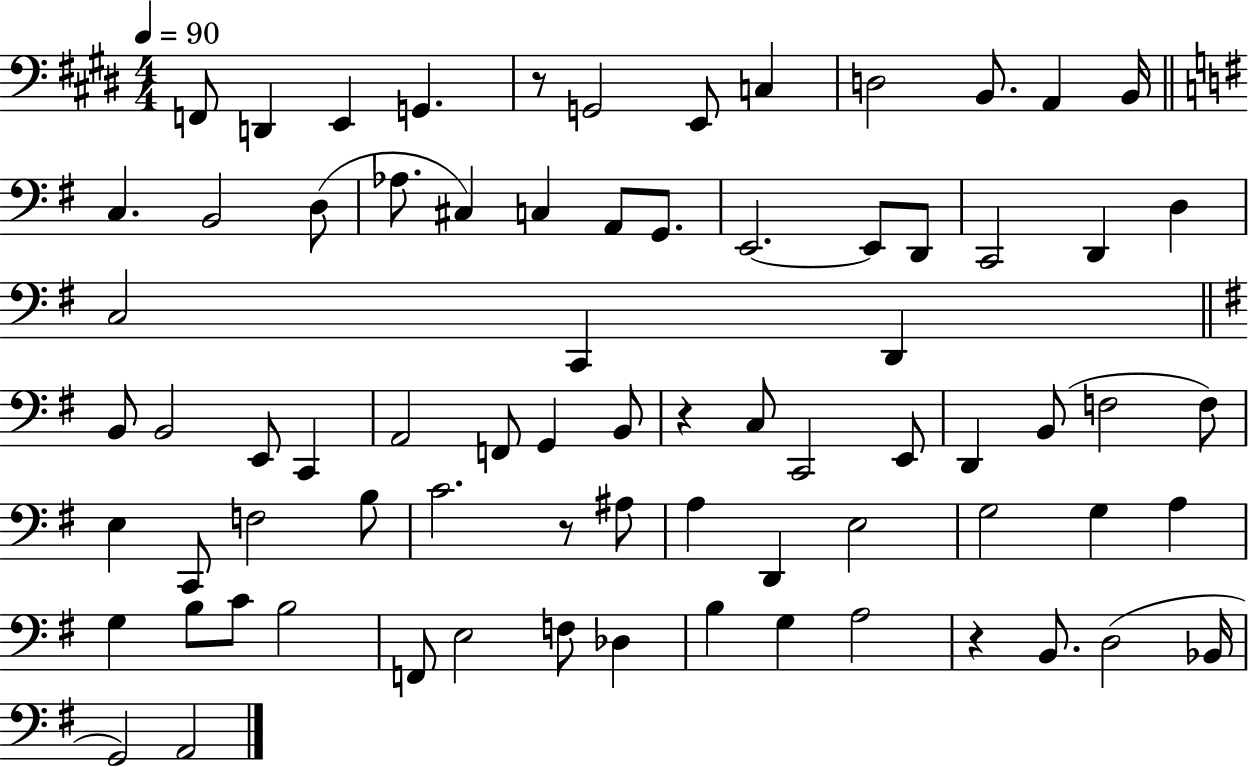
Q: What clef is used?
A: bass